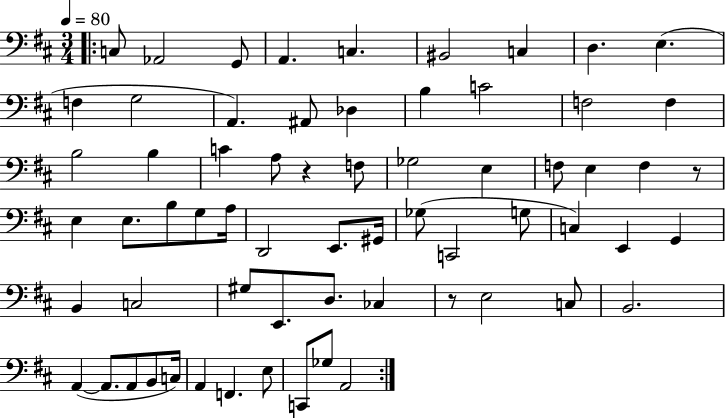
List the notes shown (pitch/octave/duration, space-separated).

C3/e Ab2/h G2/e A2/q. C3/q. B#2/h C3/q D3/q. E3/q. F3/q G3/h A2/q. A#2/e Db3/q B3/q C4/h F3/h F3/q B3/h B3/q C4/q A3/e R/q F3/e Gb3/h E3/q F3/e E3/q F3/q R/e E3/q E3/e. B3/e G3/e A3/s D2/h E2/e. G#2/s Gb3/e C2/h G3/e C3/q E2/q G2/q B2/q C3/h G#3/e E2/e. D3/e. Cb3/q R/e E3/h C3/e B2/h. A2/q A2/e. A2/e B2/e C3/s A2/q F2/q. E3/e C2/e Gb3/e A2/h